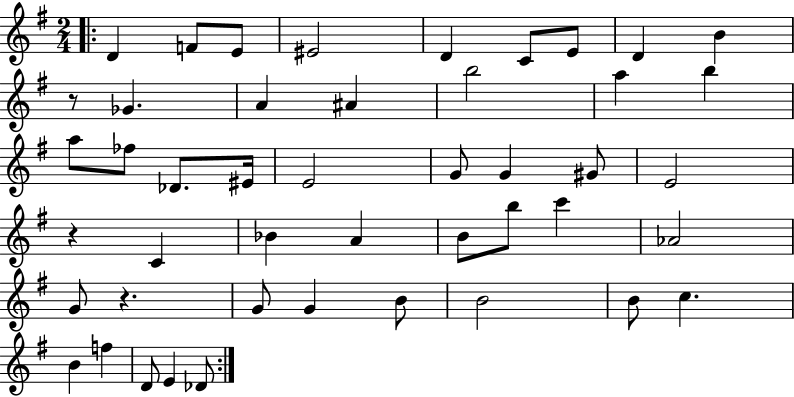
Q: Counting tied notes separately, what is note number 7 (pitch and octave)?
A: E4